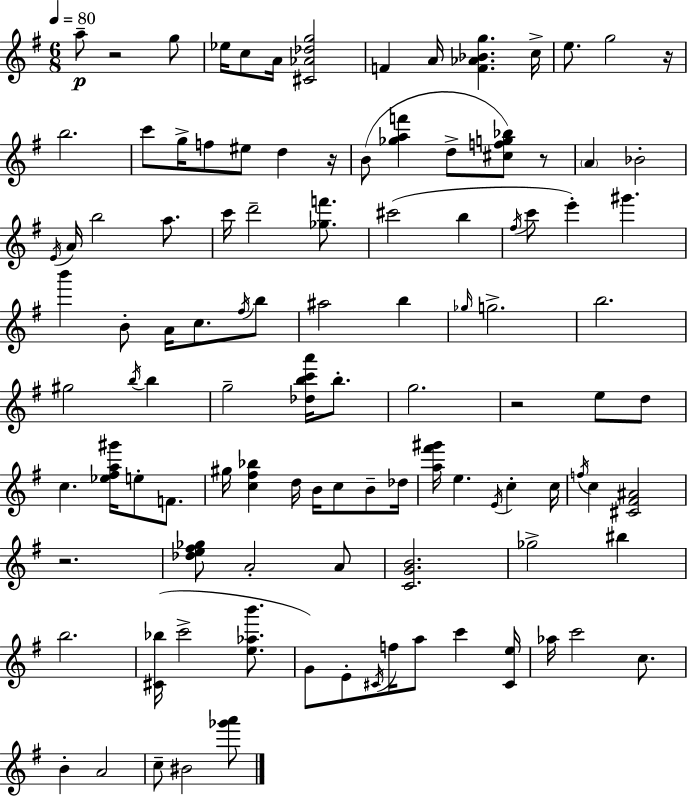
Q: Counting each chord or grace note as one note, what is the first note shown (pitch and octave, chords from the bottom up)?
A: A5